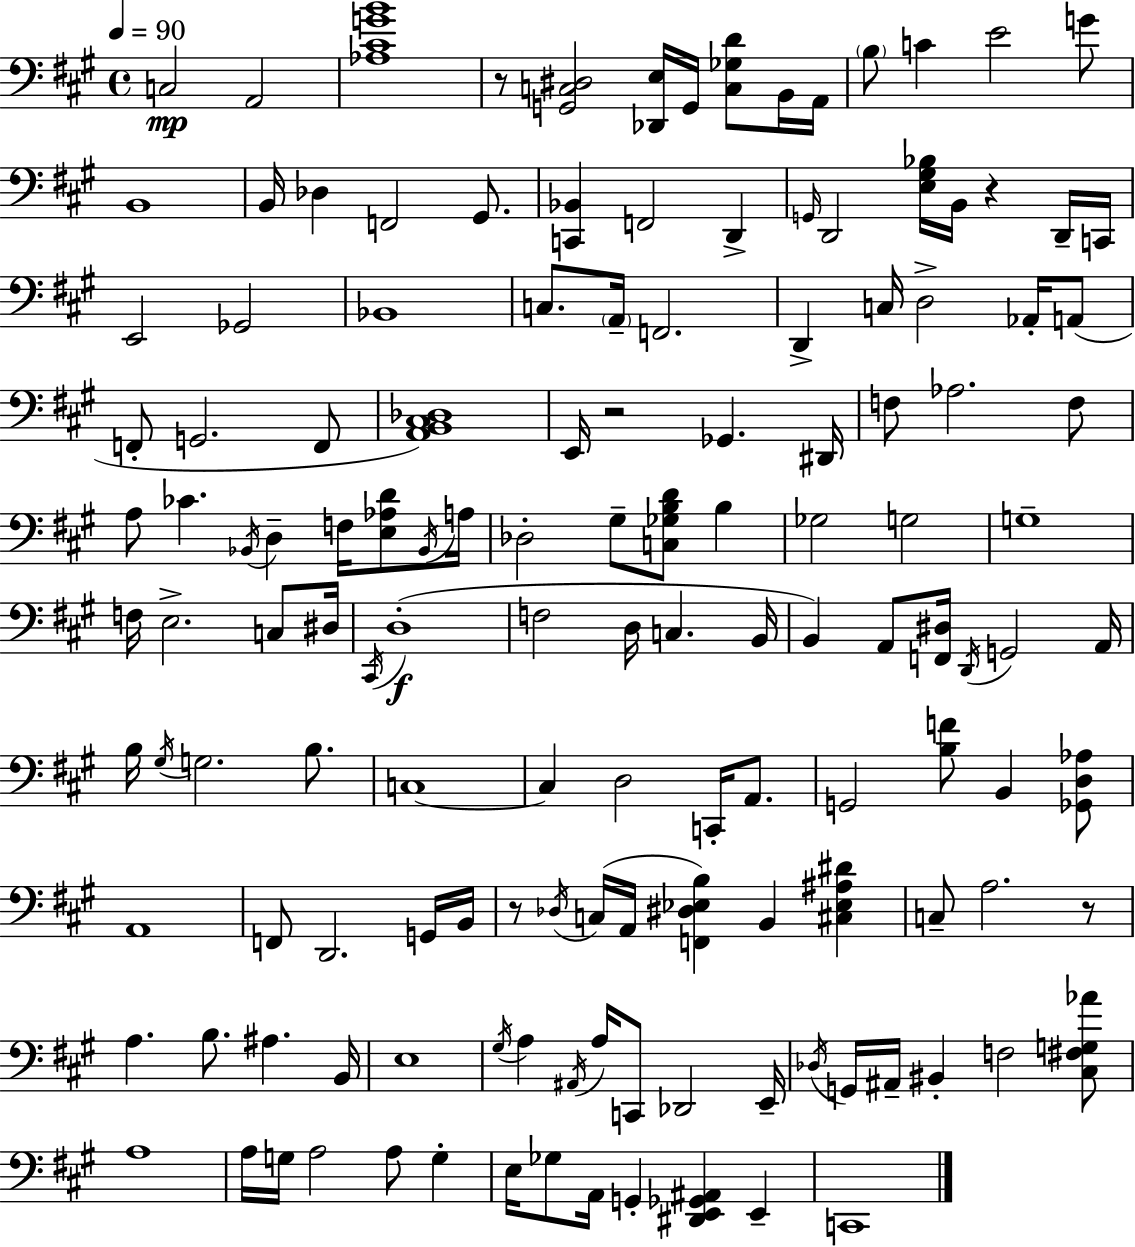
X:1
T:
M:C
L:1/8
Q:1/4=90
K:A clef=bass
!mp!=C,4 A,,4 | [_A,C=GB]8 | z [=G,,=C,^D,]4 [_D,,E,]/2 =G,,/2 [=C,_G,=D] B,,/2 A,,/2 | B, =C2 E4 =G |
B,,8 | B,,/2 _D,2 =F,,4 G,,3/2 | [=C,,_B,,]2 =F,,4 !accent!D,,2 | {=G,,/2} D,,4 [E,^G,_B,]/2 =B,,/2 z2 !tenuto!D,,/2 =C,,/2 |
E,,4 _G,,4 | _B,,8 | =C,3/2 !tenuto!A,,/2 =F,,6 | !accent!D,,2 =C,/2 !accent!D,4 ._A,,/2 (=A,, |
.=F,, =G,,6 =F,, | [A,,B,,C,_D,]8) | E,,/2 z4 _G,,3 ^D,,/2 | =F, _A,6 =F, |
A, _C3 {/_B,,/2} !tenuto!D,2 =F,/2 [E,_A,D] {/_B,,/2} =A,/2 | ._D,4 !tenuto!G, [=C,_G,B,=D] B,2 | _G,4 =G,4 | !tenuto!=G,8 |
=F,/2 !accent!E,6 =C, ^D,/2 | {/C,,/2} (!f!.D,8 | =F,4 D,/2 =C,3 B,,/2 | B,,2) A,, [=F,,^D,]/2 {/=D,,/2} =G,,4 A,,/2 |
B,/2 {/G,/2} =G,6 B,3/2 | =C,8- | =C,2 D,4 .=C,,/2 A,,3/2 | =G,,4 [B,=F] B,,2 [_G,,D,_A,] |
A,,8 | =F,, D,,6 =G,,/2 B,,/2 | z {/_D,/2} (=C,/2 A,,/2 [=F,,^D,_E,B,]2) B,,2 [^C,_E,^A,^D]2 | !tenuto!=C, A,6 z |
A,3 B,3/2 ^A,3 B,,/2 | E,8 | {/G,/2} A,2 {/^A,,/2} =A,/2 =C,, _D,,4 !tenuto!E,,/2 | {/_D,/2} =G,,/2 !tenuto!^A,,/2 .^B,,2 =F,4 [C,^F,=G,_A] |
A,8 | A,/2 =G,/2 A,4 A, .=G,2 | E,/2 _G, A,,/2 .=G,,2 [^D,,E,,_G,,^A,,]2 !tenuto!E,,2 | =C,,8 |]